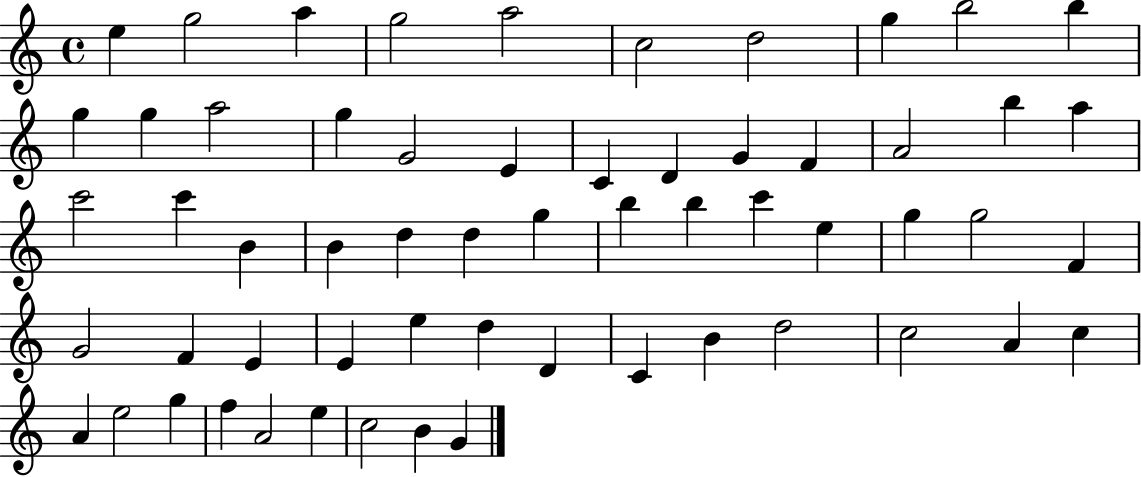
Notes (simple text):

E5/q G5/h A5/q G5/h A5/h C5/h D5/h G5/q B5/h B5/q G5/q G5/q A5/h G5/q G4/h E4/q C4/q D4/q G4/q F4/q A4/h B5/q A5/q C6/h C6/q B4/q B4/q D5/q D5/q G5/q B5/q B5/q C6/q E5/q G5/q G5/h F4/q G4/h F4/q E4/q E4/q E5/q D5/q D4/q C4/q B4/q D5/h C5/h A4/q C5/q A4/q E5/h G5/q F5/q A4/h E5/q C5/h B4/q G4/q